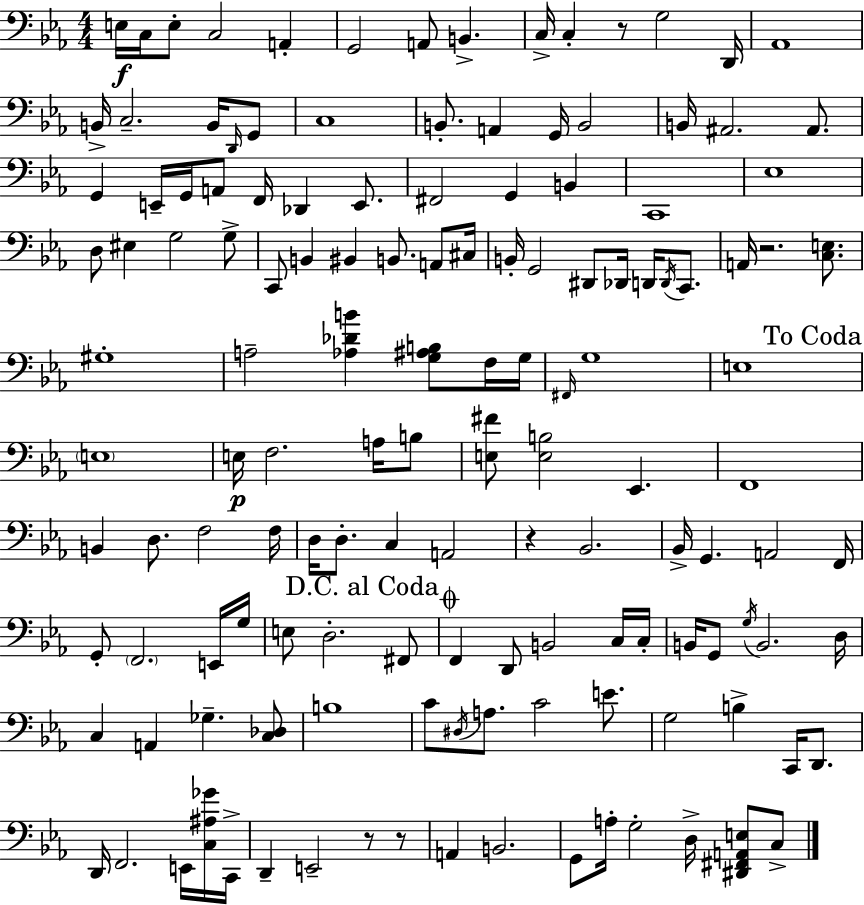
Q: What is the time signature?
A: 4/4